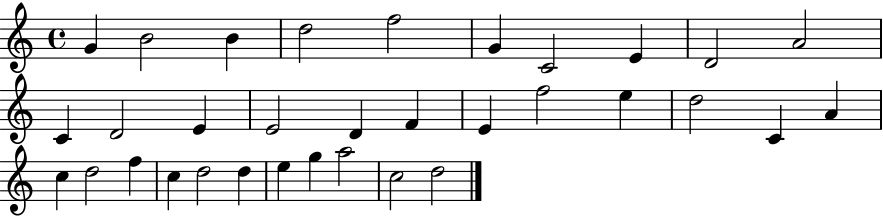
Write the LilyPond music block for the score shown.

{
  \clef treble
  \time 4/4
  \defaultTimeSignature
  \key c \major
  g'4 b'2 b'4 | d''2 f''2 | g'4 c'2 e'4 | d'2 a'2 | \break c'4 d'2 e'4 | e'2 d'4 f'4 | e'4 f''2 e''4 | d''2 c'4 a'4 | \break c''4 d''2 f''4 | c''4 d''2 d''4 | e''4 g''4 a''2 | c''2 d''2 | \break \bar "|."
}